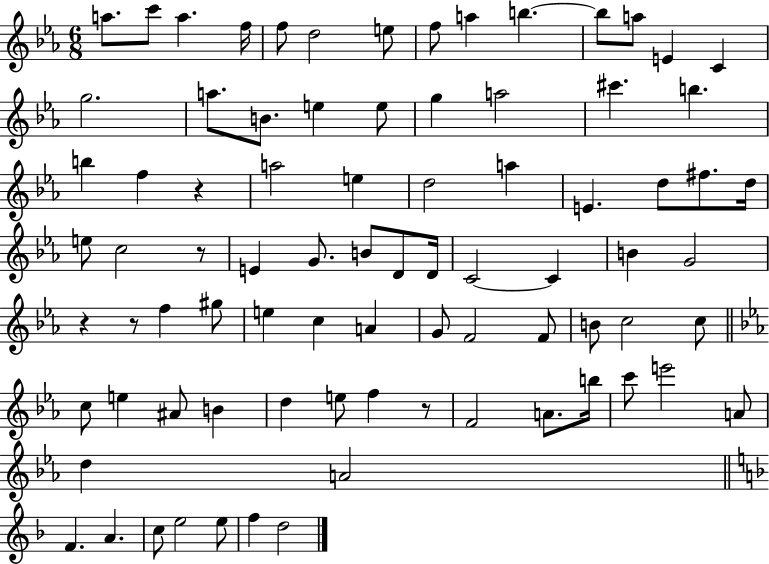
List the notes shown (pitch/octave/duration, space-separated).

A5/e. C6/e A5/q. F5/s F5/e D5/h E5/e F5/e A5/q B5/q. B5/e A5/e E4/q C4/q G5/h. A5/e. B4/e. E5/q E5/e G5/q A5/h C#6/q. B5/q. B5/q F5/q R/q A5/h E5/q D5/h A5/q E4/q. D5/e F#5/e. D5/s E5/e C5/h R/e E4/q G4/e. B4/e D4/e D4/s C4/h C4/q B4/q G4/h R/q R/e F5/q G#5/e E5/q C5/q A4/q G4/e F4/h F4/e B4/e C5/h C5/e C5/e E5/q A#4/e B4/q D5/q E5/e F5/q R/e F4/h A4/e. B5/s C6/e E6/h A4/e D5/q A4/h F4/q. A4/q. C5/e E5/h E5/e F5/q D5/h